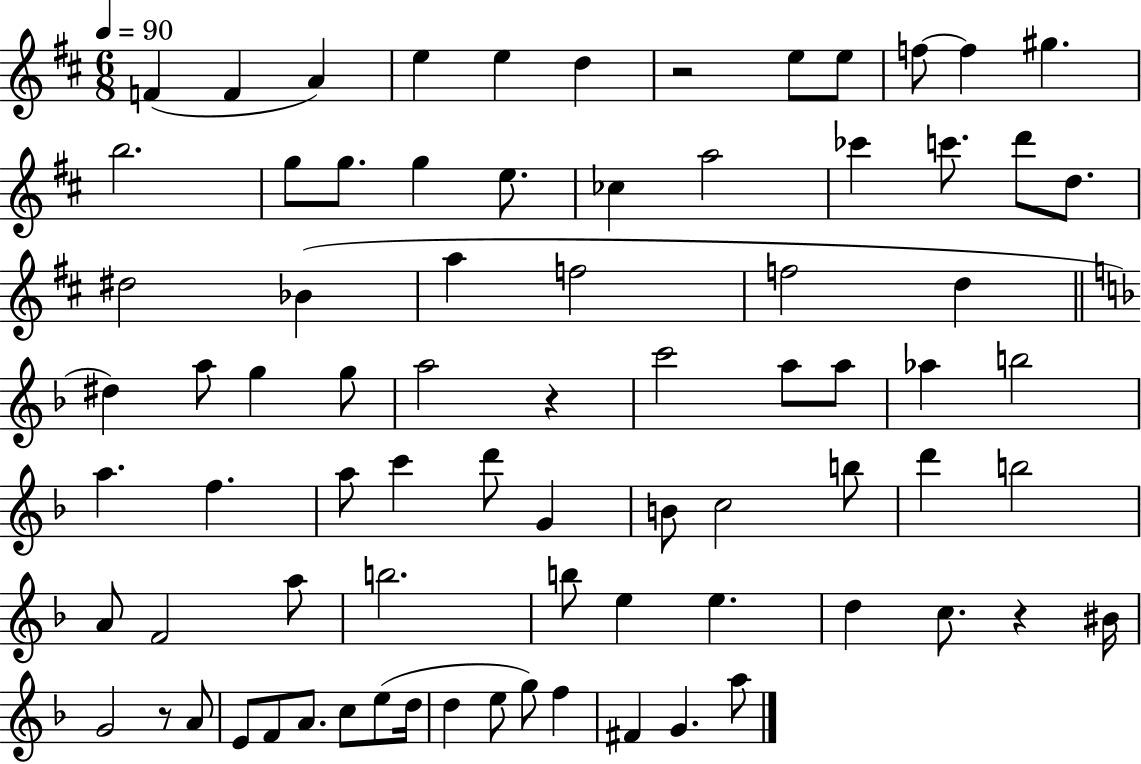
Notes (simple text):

F4/q F4/q A4/q E5/q E5/q D5/q R/h E5/e E5/e F5/e F5/q G#5/q. B5/h. G5/e G5/e. G5/q E5/e. Cb5/q A5/h Cb6/q C6/e. D6/e D5/e. D#5/h Bb4/q A5/q F5/h F5/h D5/q D#5/q A5/e G5/q G5/e A5/h R/q C6/h A5/e A5/e Ab5/q B5/h A5/q. F5/q. A5/e C6/q D6/e G4/q B4/e C5/h B5/e D6/q B5/h A4/e F4/h A5/e B5/h. B5/e E5/q E5/q. D5/q C5/e. R/q B#4/s G4/h R/e A4/e E4/e F4/e A4/e. C5/e E5/e D5/s D5/q E5/e G5/e F5/q F#4/q G4/q. A5/e